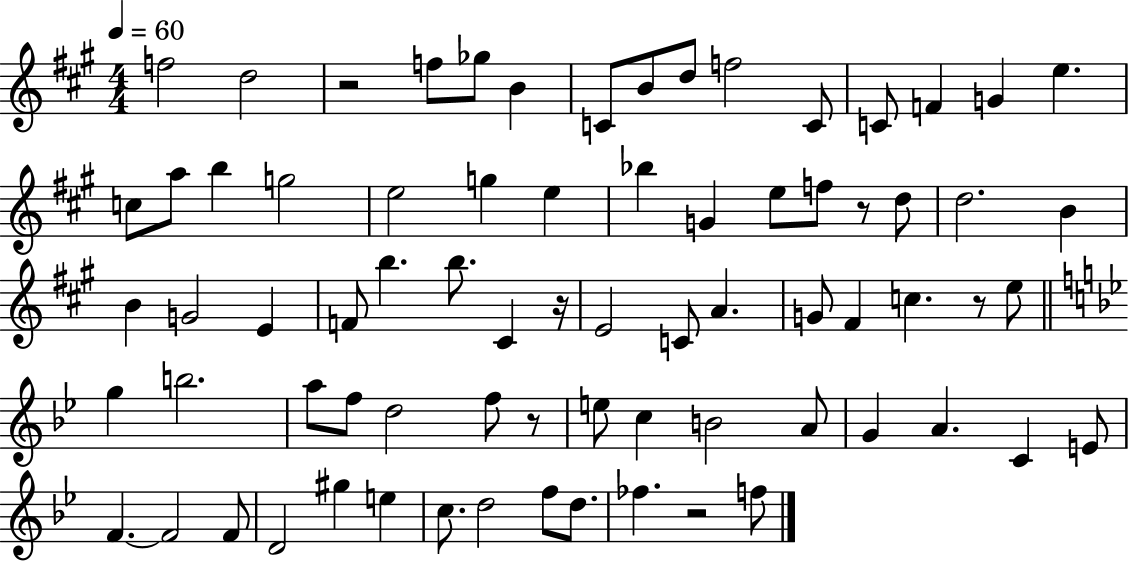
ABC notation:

X:1
T:
M:4/4
L:1/8
Q:1/4=60
K:A
=f4 d4 | z4 =f _g B2 | =C B d =f4 =C | =C =F2 =G2 e3 |
=c a b2 =g4 | e4 =g2 e2 | _b2 =G2 e =f z d | d6 B2 |
B2 =G4 E2 | =F b3 b3/2 C2 z/2 | E4 =C A3 | =G F2 =c3 z e ||
K:Gm
g2 =b6 | a f d4 f z | =e c2 =B4 A | G2 A3 C2 =E |
F3- F4 F | D4 ^g2 =e2 | c3/2 d4 f d3/2 | _f3 z4 =f |]